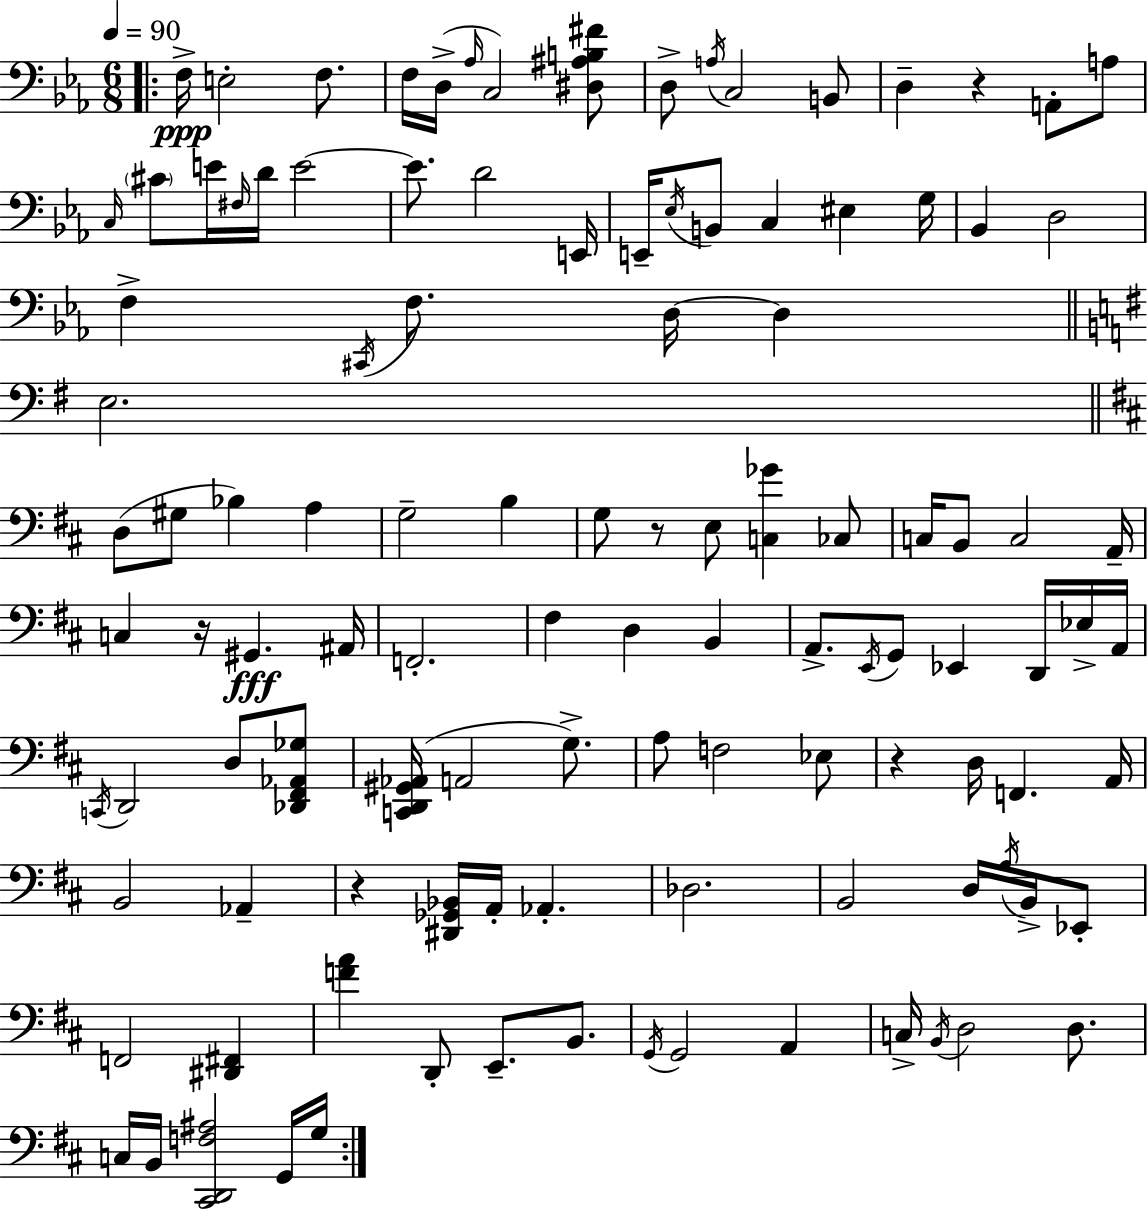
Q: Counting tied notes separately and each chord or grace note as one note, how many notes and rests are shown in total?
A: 113